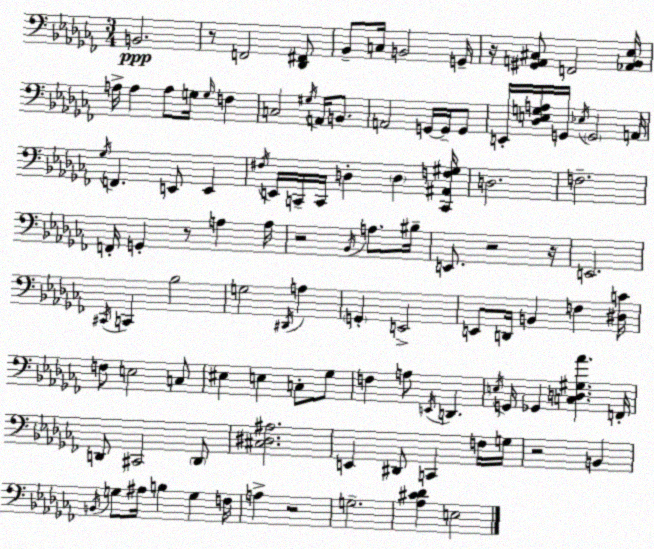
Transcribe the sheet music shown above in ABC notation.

X:1
T:
M:3/4
L:1/8
K:Abm clef=bass
!ppp!=B,,6 | z =F,,4 [D,,^F,,] | !tenuto!B,, =C,/2 =B,,4 !tenuto!=G,,/2 | z/2 [^G,,=A,,^C,] =F,,4 [_A,,B,,E,]/2 |
!accent!=A,/2 =A,2 =A, =G,/2 {=G,/2} =F,2 | =C,4 {/^G,/2} =A,,/2 =B,,3/2 | =A,,4 =G,,/2- !tenuto!=G,,/2 =G,, | .=E,,/2 [D,=E,=G,=A,]/2 =G,,/2 {/_E,/2} =G,,4 =A,,/2 |
{/G,/2} =F,,3 =E,, =E,,2 | {/^F,/2} =E,,/2 !tenuto!=C,,/2 =C,,/2 .=D,2 =D,2 [=C,,^A,,=F,^G,]/2 | =D,6 | !tenuto!=F,6 |
.=F,,/2 .=G,,2 z =A,2 =A,/2 | z4 {/B,,/2} =A,3/2 !tenuto!^B,/2 | =E,,3/2 z4 z/2 | =E,,6 |
{/^C,,/2} =C,,2 B,4 | =G,4 {/^D,,/2} =A,2 | .=G,,2 !accent!=E,,4 | =E,, =D,,/2 =B,,2 =F,2 [^D,=C]/2 |
=F, =E,4 =C, | ^E,2 =E,2 .=C, G, | =F,2 =A, {/=E,,/2} =D,,3 | {/=E,/2} =G,,/2 _G,,2 [=C,=D,^G,A]3 .=F,,/2 |
=D,, ^C,,4 =D,, | [^C,^D,^A,]6 | =E,,2 ^D,, =C,,2 =F,/2 =G,/2 | z4 =B,,2 |
{/=B,,/2} =G, ^A,/2 =B,2 =G,2 =F,/2 | !accent!=A,2 z4 | !tenuto!=G,6 | [A,^CD]2 =E,4 |]